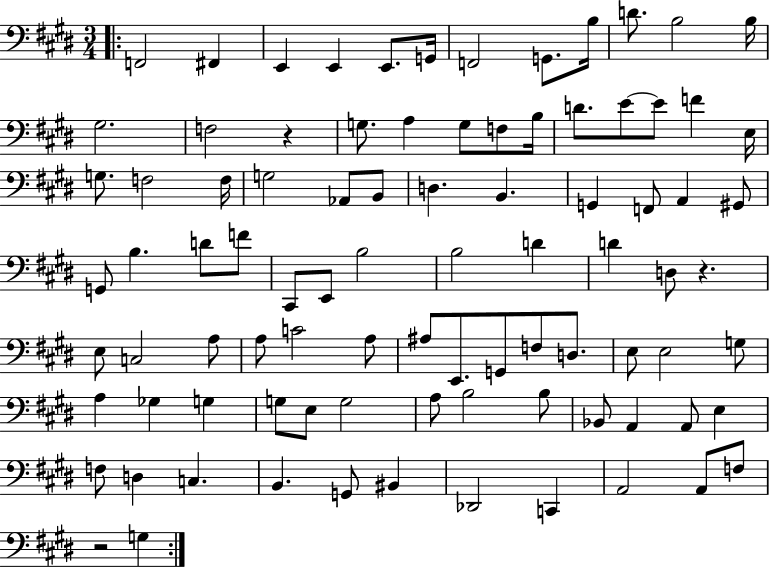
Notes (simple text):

F2/h F#2/q E2/q E2/q E2/e. G2/s F2/h G2/e. B3/s D4/e. B3/h B3/s G#3/h. F3/h R/q G3/e. A3/q G3/e F3/e B3/s D4/e. E4/e E4/e F4/q E3/s G3/e. F3/h F3/s G3/h Ab2/e B2/e D3/q. B2/q. G2/q F2/e A2/q G#2/e G2/e B3/q. D4/e F4/e C#2/e E2/e B3/h B3/h D4/q D4/q D3/e R/q. E3/e C3/h A3/e A3/e C4/h A3/e A#3/e E2/e. G2/e F3/e D3/e. E3/e E3/h G3/e A3/q Gb3/q G3/q G3/e E3/e G3/h A3/e B3/h B3/e Bb2/e A2/q A2/e E3/q F3/e D3/q C3/q. B2/q. G2/e B#2/q Db2/h C2/q A2/h A2/e F3/e R/h G3/q